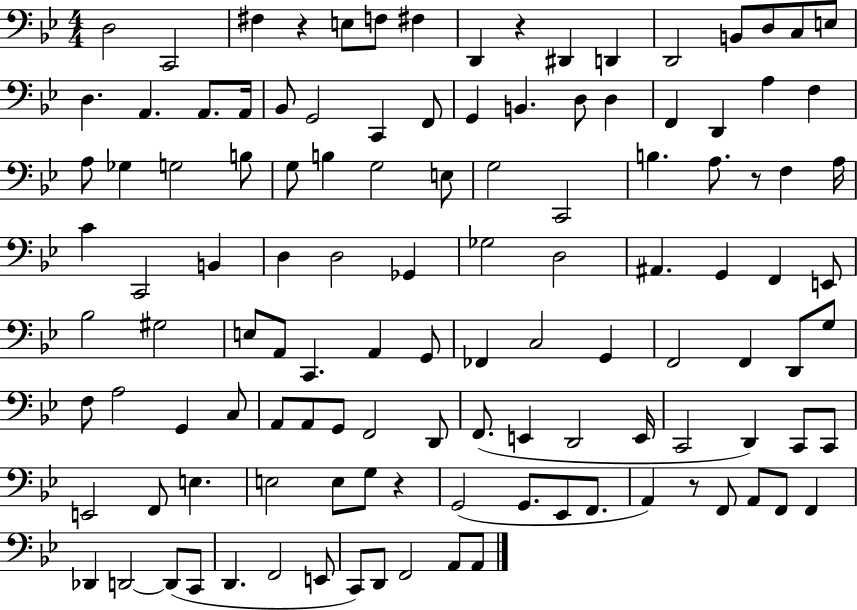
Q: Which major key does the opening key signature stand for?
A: Bb major